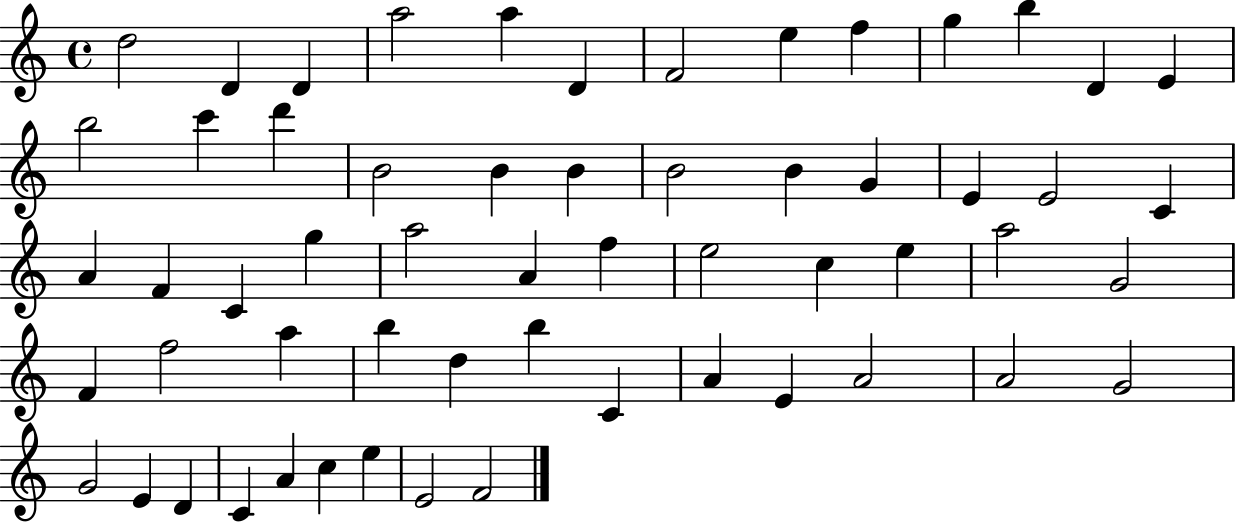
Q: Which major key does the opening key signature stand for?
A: C major